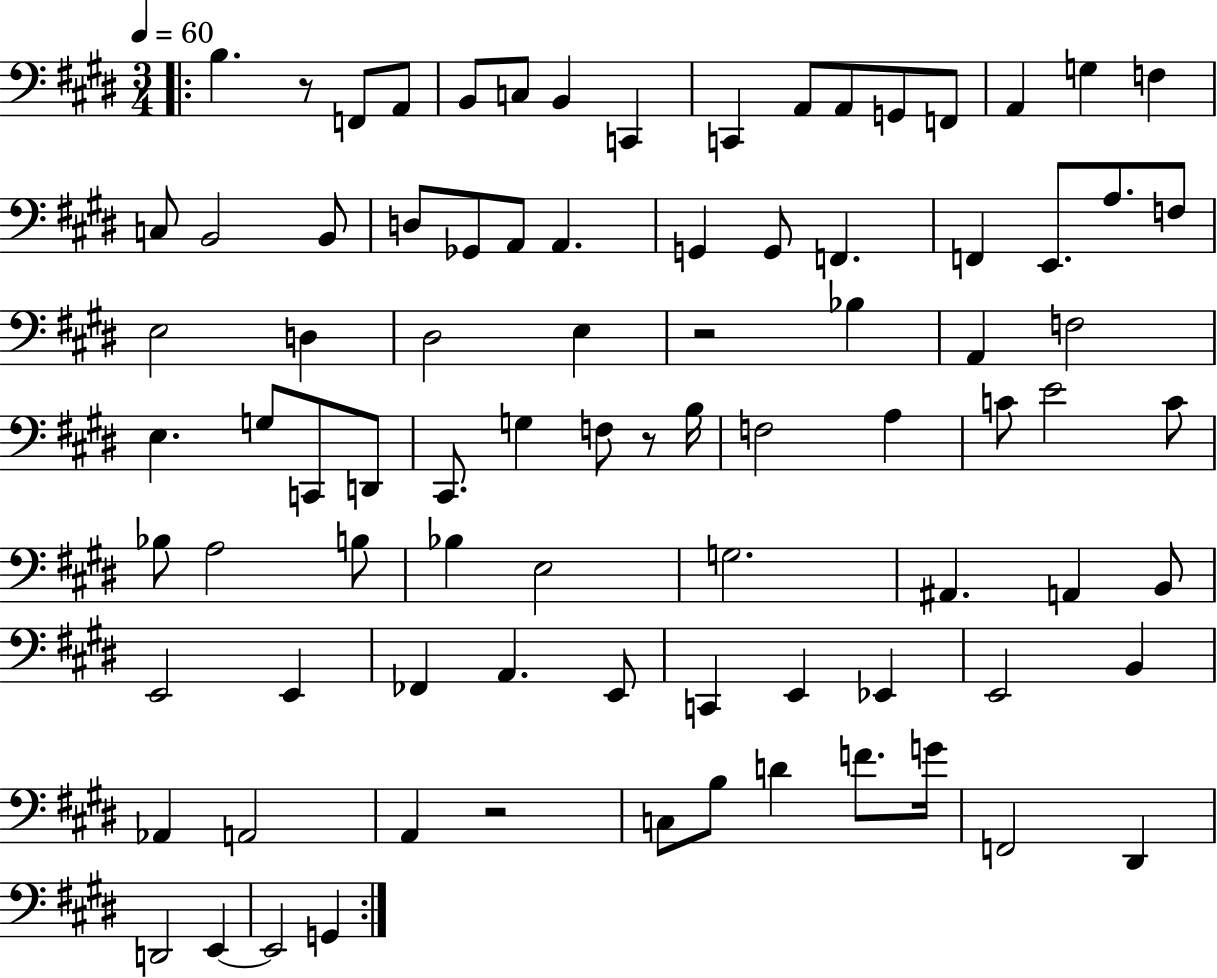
{
  \clef bass
  \numericTimeSignature
  \time 3/4
  \key e \major
  \tempo 4 = 60
  \repeat volta 2 { \bar ".|:" b4. r8 f,8 a,8 | b,8 c8 b,4 c,4 | c,4 a,8 a,8 g,8 f,8 | a,4 g4 f4 | \break c8 b,2 b,8 | d8 ges,8 a,8 a,4. | g,4 g,8 f,4. | f,4 e,8. a8. f8 | \break e2 d4 | dis2 e4 | r2 bes4 | a,4 f2 | \break e4. g8 c,8 d,8 | cis,8. g4 f8 r8 b16 | f2 a4 | c'8 e'2 c'8 | \break bes8 a2 b8 | bes4 e2 | g2. | ais,4. a,4 b,8 | \break e,2 e,4 | fes,4 a,4. e,8 | c,4 e,4 ees,4 | e,2 b,4 | \break aes,4 a,2 | a,4 r2 | c8 b8 d'4 f'8. g'16 | f,2 dis,4 | \break d,2 e,4~ | e,2 g,4 | }
}